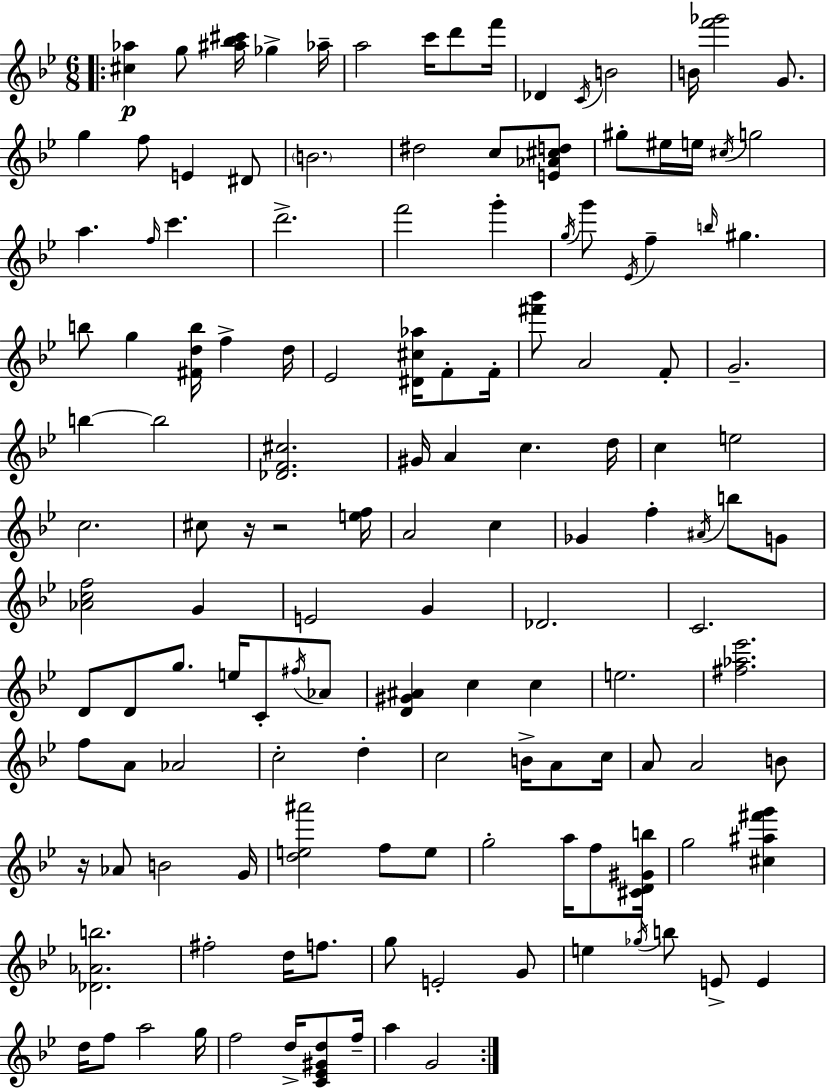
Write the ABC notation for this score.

X:1
T:
M:6/8
L:1/8
K:Gm
|: !p![^c_a]2 g [^ab^c']/2 !accent!_g2 !tenuto!_a/2 | a4 c'/2 d' f'/2 | _D2 {/C/2} =B4 | =B/2 [f'_g']4 =G3/2 |
g2 f =E2 ^D | =B6 | ^d4 c [=E_A^c=d] | .^g ^e/2 =e/2 {/^c/2} =g4 |
a3 {f/2} c'3 | !accent!d'6 | f'4 .g'2 | {/g/2} g' {/E/2} !tenuto!f2 {=b/2} ^g3 |
=b g2 [^Fd=b]/2 !accent!=f2 d/2 | E4 [^D^c_a]/2 .F .F/2 | [^f'b'] A4 .=F | !tenuto!G6 |
=b2- =b4 | [_DF^c]6 | ^G/2 A2 c3 d/2 | c2 =e4 |
c6 | ^c z/2 z4 [=ef]/2 | A4 c2 | _G2 .f2 {/^A/2} =b =G |
[_Acf]4 G2 | =E4 G2 | _D6 | C6 |
D D g3/2 =e/2 .C {/^f/2} _A | [D^G^A]2 c2 c2 | =e6 | [^f_ae']6 |
f A _A4 | .c4 .d2 | c4 !accent!=B/2 A c/2 | A A4 =B |
z/2 _A =B4 G/2 | [d=e^a']4 f =e | .g4 a/2 f [^CD^G=b]/2 | g4 [^c^a^f'g']2 |
[_D_A=b]6 | .^f4 d/2 =f3/2 | g .=E4 G | =e2 {/_g/2} =b !accent!=E =E2 |
d/2 f a4 g/2 | f4 !accent!d/2 [CE^Gd] !tenuto!f/2 | a2 G4 :|